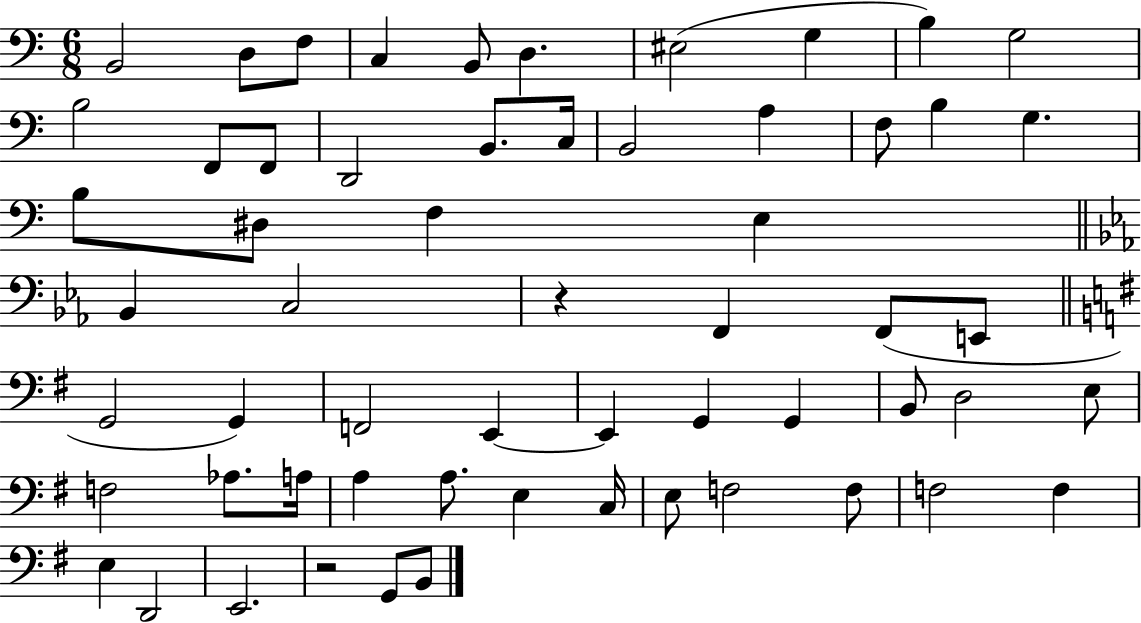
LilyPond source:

{
  \clef bass
  \numericTimeSignature
  \time 6/8
  \key c \major
  b,2 d8 f8 | c4 b,8 d4. | eis2( g4 | b4) g2 | \break b2 f,8 f,8 | d,2 b,8. c16 | b,2 a4 | f8 b4 g4. | \break b8 dis8 f4 e4 | \bar "||" \break \key c \minor bes,4 c2 | r4 f,4 f,8( e,8 | \bar "||" \break \key g \major g,2 g,4) | f,2 e,4~ | e,4 g,4 g,4 | b,8 d2 e8 | \break f2 aes8. a16 | a4 a8. e4 c16 | e8 f2 f8 | f2 f4 | \break e4 d,2 | e,2. | r2 g,8 b,8 | \bar "|."
}